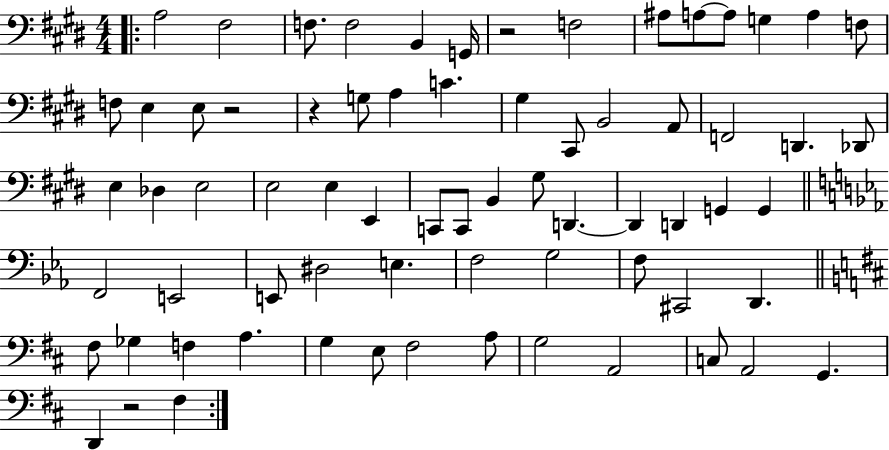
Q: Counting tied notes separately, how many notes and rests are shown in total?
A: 70